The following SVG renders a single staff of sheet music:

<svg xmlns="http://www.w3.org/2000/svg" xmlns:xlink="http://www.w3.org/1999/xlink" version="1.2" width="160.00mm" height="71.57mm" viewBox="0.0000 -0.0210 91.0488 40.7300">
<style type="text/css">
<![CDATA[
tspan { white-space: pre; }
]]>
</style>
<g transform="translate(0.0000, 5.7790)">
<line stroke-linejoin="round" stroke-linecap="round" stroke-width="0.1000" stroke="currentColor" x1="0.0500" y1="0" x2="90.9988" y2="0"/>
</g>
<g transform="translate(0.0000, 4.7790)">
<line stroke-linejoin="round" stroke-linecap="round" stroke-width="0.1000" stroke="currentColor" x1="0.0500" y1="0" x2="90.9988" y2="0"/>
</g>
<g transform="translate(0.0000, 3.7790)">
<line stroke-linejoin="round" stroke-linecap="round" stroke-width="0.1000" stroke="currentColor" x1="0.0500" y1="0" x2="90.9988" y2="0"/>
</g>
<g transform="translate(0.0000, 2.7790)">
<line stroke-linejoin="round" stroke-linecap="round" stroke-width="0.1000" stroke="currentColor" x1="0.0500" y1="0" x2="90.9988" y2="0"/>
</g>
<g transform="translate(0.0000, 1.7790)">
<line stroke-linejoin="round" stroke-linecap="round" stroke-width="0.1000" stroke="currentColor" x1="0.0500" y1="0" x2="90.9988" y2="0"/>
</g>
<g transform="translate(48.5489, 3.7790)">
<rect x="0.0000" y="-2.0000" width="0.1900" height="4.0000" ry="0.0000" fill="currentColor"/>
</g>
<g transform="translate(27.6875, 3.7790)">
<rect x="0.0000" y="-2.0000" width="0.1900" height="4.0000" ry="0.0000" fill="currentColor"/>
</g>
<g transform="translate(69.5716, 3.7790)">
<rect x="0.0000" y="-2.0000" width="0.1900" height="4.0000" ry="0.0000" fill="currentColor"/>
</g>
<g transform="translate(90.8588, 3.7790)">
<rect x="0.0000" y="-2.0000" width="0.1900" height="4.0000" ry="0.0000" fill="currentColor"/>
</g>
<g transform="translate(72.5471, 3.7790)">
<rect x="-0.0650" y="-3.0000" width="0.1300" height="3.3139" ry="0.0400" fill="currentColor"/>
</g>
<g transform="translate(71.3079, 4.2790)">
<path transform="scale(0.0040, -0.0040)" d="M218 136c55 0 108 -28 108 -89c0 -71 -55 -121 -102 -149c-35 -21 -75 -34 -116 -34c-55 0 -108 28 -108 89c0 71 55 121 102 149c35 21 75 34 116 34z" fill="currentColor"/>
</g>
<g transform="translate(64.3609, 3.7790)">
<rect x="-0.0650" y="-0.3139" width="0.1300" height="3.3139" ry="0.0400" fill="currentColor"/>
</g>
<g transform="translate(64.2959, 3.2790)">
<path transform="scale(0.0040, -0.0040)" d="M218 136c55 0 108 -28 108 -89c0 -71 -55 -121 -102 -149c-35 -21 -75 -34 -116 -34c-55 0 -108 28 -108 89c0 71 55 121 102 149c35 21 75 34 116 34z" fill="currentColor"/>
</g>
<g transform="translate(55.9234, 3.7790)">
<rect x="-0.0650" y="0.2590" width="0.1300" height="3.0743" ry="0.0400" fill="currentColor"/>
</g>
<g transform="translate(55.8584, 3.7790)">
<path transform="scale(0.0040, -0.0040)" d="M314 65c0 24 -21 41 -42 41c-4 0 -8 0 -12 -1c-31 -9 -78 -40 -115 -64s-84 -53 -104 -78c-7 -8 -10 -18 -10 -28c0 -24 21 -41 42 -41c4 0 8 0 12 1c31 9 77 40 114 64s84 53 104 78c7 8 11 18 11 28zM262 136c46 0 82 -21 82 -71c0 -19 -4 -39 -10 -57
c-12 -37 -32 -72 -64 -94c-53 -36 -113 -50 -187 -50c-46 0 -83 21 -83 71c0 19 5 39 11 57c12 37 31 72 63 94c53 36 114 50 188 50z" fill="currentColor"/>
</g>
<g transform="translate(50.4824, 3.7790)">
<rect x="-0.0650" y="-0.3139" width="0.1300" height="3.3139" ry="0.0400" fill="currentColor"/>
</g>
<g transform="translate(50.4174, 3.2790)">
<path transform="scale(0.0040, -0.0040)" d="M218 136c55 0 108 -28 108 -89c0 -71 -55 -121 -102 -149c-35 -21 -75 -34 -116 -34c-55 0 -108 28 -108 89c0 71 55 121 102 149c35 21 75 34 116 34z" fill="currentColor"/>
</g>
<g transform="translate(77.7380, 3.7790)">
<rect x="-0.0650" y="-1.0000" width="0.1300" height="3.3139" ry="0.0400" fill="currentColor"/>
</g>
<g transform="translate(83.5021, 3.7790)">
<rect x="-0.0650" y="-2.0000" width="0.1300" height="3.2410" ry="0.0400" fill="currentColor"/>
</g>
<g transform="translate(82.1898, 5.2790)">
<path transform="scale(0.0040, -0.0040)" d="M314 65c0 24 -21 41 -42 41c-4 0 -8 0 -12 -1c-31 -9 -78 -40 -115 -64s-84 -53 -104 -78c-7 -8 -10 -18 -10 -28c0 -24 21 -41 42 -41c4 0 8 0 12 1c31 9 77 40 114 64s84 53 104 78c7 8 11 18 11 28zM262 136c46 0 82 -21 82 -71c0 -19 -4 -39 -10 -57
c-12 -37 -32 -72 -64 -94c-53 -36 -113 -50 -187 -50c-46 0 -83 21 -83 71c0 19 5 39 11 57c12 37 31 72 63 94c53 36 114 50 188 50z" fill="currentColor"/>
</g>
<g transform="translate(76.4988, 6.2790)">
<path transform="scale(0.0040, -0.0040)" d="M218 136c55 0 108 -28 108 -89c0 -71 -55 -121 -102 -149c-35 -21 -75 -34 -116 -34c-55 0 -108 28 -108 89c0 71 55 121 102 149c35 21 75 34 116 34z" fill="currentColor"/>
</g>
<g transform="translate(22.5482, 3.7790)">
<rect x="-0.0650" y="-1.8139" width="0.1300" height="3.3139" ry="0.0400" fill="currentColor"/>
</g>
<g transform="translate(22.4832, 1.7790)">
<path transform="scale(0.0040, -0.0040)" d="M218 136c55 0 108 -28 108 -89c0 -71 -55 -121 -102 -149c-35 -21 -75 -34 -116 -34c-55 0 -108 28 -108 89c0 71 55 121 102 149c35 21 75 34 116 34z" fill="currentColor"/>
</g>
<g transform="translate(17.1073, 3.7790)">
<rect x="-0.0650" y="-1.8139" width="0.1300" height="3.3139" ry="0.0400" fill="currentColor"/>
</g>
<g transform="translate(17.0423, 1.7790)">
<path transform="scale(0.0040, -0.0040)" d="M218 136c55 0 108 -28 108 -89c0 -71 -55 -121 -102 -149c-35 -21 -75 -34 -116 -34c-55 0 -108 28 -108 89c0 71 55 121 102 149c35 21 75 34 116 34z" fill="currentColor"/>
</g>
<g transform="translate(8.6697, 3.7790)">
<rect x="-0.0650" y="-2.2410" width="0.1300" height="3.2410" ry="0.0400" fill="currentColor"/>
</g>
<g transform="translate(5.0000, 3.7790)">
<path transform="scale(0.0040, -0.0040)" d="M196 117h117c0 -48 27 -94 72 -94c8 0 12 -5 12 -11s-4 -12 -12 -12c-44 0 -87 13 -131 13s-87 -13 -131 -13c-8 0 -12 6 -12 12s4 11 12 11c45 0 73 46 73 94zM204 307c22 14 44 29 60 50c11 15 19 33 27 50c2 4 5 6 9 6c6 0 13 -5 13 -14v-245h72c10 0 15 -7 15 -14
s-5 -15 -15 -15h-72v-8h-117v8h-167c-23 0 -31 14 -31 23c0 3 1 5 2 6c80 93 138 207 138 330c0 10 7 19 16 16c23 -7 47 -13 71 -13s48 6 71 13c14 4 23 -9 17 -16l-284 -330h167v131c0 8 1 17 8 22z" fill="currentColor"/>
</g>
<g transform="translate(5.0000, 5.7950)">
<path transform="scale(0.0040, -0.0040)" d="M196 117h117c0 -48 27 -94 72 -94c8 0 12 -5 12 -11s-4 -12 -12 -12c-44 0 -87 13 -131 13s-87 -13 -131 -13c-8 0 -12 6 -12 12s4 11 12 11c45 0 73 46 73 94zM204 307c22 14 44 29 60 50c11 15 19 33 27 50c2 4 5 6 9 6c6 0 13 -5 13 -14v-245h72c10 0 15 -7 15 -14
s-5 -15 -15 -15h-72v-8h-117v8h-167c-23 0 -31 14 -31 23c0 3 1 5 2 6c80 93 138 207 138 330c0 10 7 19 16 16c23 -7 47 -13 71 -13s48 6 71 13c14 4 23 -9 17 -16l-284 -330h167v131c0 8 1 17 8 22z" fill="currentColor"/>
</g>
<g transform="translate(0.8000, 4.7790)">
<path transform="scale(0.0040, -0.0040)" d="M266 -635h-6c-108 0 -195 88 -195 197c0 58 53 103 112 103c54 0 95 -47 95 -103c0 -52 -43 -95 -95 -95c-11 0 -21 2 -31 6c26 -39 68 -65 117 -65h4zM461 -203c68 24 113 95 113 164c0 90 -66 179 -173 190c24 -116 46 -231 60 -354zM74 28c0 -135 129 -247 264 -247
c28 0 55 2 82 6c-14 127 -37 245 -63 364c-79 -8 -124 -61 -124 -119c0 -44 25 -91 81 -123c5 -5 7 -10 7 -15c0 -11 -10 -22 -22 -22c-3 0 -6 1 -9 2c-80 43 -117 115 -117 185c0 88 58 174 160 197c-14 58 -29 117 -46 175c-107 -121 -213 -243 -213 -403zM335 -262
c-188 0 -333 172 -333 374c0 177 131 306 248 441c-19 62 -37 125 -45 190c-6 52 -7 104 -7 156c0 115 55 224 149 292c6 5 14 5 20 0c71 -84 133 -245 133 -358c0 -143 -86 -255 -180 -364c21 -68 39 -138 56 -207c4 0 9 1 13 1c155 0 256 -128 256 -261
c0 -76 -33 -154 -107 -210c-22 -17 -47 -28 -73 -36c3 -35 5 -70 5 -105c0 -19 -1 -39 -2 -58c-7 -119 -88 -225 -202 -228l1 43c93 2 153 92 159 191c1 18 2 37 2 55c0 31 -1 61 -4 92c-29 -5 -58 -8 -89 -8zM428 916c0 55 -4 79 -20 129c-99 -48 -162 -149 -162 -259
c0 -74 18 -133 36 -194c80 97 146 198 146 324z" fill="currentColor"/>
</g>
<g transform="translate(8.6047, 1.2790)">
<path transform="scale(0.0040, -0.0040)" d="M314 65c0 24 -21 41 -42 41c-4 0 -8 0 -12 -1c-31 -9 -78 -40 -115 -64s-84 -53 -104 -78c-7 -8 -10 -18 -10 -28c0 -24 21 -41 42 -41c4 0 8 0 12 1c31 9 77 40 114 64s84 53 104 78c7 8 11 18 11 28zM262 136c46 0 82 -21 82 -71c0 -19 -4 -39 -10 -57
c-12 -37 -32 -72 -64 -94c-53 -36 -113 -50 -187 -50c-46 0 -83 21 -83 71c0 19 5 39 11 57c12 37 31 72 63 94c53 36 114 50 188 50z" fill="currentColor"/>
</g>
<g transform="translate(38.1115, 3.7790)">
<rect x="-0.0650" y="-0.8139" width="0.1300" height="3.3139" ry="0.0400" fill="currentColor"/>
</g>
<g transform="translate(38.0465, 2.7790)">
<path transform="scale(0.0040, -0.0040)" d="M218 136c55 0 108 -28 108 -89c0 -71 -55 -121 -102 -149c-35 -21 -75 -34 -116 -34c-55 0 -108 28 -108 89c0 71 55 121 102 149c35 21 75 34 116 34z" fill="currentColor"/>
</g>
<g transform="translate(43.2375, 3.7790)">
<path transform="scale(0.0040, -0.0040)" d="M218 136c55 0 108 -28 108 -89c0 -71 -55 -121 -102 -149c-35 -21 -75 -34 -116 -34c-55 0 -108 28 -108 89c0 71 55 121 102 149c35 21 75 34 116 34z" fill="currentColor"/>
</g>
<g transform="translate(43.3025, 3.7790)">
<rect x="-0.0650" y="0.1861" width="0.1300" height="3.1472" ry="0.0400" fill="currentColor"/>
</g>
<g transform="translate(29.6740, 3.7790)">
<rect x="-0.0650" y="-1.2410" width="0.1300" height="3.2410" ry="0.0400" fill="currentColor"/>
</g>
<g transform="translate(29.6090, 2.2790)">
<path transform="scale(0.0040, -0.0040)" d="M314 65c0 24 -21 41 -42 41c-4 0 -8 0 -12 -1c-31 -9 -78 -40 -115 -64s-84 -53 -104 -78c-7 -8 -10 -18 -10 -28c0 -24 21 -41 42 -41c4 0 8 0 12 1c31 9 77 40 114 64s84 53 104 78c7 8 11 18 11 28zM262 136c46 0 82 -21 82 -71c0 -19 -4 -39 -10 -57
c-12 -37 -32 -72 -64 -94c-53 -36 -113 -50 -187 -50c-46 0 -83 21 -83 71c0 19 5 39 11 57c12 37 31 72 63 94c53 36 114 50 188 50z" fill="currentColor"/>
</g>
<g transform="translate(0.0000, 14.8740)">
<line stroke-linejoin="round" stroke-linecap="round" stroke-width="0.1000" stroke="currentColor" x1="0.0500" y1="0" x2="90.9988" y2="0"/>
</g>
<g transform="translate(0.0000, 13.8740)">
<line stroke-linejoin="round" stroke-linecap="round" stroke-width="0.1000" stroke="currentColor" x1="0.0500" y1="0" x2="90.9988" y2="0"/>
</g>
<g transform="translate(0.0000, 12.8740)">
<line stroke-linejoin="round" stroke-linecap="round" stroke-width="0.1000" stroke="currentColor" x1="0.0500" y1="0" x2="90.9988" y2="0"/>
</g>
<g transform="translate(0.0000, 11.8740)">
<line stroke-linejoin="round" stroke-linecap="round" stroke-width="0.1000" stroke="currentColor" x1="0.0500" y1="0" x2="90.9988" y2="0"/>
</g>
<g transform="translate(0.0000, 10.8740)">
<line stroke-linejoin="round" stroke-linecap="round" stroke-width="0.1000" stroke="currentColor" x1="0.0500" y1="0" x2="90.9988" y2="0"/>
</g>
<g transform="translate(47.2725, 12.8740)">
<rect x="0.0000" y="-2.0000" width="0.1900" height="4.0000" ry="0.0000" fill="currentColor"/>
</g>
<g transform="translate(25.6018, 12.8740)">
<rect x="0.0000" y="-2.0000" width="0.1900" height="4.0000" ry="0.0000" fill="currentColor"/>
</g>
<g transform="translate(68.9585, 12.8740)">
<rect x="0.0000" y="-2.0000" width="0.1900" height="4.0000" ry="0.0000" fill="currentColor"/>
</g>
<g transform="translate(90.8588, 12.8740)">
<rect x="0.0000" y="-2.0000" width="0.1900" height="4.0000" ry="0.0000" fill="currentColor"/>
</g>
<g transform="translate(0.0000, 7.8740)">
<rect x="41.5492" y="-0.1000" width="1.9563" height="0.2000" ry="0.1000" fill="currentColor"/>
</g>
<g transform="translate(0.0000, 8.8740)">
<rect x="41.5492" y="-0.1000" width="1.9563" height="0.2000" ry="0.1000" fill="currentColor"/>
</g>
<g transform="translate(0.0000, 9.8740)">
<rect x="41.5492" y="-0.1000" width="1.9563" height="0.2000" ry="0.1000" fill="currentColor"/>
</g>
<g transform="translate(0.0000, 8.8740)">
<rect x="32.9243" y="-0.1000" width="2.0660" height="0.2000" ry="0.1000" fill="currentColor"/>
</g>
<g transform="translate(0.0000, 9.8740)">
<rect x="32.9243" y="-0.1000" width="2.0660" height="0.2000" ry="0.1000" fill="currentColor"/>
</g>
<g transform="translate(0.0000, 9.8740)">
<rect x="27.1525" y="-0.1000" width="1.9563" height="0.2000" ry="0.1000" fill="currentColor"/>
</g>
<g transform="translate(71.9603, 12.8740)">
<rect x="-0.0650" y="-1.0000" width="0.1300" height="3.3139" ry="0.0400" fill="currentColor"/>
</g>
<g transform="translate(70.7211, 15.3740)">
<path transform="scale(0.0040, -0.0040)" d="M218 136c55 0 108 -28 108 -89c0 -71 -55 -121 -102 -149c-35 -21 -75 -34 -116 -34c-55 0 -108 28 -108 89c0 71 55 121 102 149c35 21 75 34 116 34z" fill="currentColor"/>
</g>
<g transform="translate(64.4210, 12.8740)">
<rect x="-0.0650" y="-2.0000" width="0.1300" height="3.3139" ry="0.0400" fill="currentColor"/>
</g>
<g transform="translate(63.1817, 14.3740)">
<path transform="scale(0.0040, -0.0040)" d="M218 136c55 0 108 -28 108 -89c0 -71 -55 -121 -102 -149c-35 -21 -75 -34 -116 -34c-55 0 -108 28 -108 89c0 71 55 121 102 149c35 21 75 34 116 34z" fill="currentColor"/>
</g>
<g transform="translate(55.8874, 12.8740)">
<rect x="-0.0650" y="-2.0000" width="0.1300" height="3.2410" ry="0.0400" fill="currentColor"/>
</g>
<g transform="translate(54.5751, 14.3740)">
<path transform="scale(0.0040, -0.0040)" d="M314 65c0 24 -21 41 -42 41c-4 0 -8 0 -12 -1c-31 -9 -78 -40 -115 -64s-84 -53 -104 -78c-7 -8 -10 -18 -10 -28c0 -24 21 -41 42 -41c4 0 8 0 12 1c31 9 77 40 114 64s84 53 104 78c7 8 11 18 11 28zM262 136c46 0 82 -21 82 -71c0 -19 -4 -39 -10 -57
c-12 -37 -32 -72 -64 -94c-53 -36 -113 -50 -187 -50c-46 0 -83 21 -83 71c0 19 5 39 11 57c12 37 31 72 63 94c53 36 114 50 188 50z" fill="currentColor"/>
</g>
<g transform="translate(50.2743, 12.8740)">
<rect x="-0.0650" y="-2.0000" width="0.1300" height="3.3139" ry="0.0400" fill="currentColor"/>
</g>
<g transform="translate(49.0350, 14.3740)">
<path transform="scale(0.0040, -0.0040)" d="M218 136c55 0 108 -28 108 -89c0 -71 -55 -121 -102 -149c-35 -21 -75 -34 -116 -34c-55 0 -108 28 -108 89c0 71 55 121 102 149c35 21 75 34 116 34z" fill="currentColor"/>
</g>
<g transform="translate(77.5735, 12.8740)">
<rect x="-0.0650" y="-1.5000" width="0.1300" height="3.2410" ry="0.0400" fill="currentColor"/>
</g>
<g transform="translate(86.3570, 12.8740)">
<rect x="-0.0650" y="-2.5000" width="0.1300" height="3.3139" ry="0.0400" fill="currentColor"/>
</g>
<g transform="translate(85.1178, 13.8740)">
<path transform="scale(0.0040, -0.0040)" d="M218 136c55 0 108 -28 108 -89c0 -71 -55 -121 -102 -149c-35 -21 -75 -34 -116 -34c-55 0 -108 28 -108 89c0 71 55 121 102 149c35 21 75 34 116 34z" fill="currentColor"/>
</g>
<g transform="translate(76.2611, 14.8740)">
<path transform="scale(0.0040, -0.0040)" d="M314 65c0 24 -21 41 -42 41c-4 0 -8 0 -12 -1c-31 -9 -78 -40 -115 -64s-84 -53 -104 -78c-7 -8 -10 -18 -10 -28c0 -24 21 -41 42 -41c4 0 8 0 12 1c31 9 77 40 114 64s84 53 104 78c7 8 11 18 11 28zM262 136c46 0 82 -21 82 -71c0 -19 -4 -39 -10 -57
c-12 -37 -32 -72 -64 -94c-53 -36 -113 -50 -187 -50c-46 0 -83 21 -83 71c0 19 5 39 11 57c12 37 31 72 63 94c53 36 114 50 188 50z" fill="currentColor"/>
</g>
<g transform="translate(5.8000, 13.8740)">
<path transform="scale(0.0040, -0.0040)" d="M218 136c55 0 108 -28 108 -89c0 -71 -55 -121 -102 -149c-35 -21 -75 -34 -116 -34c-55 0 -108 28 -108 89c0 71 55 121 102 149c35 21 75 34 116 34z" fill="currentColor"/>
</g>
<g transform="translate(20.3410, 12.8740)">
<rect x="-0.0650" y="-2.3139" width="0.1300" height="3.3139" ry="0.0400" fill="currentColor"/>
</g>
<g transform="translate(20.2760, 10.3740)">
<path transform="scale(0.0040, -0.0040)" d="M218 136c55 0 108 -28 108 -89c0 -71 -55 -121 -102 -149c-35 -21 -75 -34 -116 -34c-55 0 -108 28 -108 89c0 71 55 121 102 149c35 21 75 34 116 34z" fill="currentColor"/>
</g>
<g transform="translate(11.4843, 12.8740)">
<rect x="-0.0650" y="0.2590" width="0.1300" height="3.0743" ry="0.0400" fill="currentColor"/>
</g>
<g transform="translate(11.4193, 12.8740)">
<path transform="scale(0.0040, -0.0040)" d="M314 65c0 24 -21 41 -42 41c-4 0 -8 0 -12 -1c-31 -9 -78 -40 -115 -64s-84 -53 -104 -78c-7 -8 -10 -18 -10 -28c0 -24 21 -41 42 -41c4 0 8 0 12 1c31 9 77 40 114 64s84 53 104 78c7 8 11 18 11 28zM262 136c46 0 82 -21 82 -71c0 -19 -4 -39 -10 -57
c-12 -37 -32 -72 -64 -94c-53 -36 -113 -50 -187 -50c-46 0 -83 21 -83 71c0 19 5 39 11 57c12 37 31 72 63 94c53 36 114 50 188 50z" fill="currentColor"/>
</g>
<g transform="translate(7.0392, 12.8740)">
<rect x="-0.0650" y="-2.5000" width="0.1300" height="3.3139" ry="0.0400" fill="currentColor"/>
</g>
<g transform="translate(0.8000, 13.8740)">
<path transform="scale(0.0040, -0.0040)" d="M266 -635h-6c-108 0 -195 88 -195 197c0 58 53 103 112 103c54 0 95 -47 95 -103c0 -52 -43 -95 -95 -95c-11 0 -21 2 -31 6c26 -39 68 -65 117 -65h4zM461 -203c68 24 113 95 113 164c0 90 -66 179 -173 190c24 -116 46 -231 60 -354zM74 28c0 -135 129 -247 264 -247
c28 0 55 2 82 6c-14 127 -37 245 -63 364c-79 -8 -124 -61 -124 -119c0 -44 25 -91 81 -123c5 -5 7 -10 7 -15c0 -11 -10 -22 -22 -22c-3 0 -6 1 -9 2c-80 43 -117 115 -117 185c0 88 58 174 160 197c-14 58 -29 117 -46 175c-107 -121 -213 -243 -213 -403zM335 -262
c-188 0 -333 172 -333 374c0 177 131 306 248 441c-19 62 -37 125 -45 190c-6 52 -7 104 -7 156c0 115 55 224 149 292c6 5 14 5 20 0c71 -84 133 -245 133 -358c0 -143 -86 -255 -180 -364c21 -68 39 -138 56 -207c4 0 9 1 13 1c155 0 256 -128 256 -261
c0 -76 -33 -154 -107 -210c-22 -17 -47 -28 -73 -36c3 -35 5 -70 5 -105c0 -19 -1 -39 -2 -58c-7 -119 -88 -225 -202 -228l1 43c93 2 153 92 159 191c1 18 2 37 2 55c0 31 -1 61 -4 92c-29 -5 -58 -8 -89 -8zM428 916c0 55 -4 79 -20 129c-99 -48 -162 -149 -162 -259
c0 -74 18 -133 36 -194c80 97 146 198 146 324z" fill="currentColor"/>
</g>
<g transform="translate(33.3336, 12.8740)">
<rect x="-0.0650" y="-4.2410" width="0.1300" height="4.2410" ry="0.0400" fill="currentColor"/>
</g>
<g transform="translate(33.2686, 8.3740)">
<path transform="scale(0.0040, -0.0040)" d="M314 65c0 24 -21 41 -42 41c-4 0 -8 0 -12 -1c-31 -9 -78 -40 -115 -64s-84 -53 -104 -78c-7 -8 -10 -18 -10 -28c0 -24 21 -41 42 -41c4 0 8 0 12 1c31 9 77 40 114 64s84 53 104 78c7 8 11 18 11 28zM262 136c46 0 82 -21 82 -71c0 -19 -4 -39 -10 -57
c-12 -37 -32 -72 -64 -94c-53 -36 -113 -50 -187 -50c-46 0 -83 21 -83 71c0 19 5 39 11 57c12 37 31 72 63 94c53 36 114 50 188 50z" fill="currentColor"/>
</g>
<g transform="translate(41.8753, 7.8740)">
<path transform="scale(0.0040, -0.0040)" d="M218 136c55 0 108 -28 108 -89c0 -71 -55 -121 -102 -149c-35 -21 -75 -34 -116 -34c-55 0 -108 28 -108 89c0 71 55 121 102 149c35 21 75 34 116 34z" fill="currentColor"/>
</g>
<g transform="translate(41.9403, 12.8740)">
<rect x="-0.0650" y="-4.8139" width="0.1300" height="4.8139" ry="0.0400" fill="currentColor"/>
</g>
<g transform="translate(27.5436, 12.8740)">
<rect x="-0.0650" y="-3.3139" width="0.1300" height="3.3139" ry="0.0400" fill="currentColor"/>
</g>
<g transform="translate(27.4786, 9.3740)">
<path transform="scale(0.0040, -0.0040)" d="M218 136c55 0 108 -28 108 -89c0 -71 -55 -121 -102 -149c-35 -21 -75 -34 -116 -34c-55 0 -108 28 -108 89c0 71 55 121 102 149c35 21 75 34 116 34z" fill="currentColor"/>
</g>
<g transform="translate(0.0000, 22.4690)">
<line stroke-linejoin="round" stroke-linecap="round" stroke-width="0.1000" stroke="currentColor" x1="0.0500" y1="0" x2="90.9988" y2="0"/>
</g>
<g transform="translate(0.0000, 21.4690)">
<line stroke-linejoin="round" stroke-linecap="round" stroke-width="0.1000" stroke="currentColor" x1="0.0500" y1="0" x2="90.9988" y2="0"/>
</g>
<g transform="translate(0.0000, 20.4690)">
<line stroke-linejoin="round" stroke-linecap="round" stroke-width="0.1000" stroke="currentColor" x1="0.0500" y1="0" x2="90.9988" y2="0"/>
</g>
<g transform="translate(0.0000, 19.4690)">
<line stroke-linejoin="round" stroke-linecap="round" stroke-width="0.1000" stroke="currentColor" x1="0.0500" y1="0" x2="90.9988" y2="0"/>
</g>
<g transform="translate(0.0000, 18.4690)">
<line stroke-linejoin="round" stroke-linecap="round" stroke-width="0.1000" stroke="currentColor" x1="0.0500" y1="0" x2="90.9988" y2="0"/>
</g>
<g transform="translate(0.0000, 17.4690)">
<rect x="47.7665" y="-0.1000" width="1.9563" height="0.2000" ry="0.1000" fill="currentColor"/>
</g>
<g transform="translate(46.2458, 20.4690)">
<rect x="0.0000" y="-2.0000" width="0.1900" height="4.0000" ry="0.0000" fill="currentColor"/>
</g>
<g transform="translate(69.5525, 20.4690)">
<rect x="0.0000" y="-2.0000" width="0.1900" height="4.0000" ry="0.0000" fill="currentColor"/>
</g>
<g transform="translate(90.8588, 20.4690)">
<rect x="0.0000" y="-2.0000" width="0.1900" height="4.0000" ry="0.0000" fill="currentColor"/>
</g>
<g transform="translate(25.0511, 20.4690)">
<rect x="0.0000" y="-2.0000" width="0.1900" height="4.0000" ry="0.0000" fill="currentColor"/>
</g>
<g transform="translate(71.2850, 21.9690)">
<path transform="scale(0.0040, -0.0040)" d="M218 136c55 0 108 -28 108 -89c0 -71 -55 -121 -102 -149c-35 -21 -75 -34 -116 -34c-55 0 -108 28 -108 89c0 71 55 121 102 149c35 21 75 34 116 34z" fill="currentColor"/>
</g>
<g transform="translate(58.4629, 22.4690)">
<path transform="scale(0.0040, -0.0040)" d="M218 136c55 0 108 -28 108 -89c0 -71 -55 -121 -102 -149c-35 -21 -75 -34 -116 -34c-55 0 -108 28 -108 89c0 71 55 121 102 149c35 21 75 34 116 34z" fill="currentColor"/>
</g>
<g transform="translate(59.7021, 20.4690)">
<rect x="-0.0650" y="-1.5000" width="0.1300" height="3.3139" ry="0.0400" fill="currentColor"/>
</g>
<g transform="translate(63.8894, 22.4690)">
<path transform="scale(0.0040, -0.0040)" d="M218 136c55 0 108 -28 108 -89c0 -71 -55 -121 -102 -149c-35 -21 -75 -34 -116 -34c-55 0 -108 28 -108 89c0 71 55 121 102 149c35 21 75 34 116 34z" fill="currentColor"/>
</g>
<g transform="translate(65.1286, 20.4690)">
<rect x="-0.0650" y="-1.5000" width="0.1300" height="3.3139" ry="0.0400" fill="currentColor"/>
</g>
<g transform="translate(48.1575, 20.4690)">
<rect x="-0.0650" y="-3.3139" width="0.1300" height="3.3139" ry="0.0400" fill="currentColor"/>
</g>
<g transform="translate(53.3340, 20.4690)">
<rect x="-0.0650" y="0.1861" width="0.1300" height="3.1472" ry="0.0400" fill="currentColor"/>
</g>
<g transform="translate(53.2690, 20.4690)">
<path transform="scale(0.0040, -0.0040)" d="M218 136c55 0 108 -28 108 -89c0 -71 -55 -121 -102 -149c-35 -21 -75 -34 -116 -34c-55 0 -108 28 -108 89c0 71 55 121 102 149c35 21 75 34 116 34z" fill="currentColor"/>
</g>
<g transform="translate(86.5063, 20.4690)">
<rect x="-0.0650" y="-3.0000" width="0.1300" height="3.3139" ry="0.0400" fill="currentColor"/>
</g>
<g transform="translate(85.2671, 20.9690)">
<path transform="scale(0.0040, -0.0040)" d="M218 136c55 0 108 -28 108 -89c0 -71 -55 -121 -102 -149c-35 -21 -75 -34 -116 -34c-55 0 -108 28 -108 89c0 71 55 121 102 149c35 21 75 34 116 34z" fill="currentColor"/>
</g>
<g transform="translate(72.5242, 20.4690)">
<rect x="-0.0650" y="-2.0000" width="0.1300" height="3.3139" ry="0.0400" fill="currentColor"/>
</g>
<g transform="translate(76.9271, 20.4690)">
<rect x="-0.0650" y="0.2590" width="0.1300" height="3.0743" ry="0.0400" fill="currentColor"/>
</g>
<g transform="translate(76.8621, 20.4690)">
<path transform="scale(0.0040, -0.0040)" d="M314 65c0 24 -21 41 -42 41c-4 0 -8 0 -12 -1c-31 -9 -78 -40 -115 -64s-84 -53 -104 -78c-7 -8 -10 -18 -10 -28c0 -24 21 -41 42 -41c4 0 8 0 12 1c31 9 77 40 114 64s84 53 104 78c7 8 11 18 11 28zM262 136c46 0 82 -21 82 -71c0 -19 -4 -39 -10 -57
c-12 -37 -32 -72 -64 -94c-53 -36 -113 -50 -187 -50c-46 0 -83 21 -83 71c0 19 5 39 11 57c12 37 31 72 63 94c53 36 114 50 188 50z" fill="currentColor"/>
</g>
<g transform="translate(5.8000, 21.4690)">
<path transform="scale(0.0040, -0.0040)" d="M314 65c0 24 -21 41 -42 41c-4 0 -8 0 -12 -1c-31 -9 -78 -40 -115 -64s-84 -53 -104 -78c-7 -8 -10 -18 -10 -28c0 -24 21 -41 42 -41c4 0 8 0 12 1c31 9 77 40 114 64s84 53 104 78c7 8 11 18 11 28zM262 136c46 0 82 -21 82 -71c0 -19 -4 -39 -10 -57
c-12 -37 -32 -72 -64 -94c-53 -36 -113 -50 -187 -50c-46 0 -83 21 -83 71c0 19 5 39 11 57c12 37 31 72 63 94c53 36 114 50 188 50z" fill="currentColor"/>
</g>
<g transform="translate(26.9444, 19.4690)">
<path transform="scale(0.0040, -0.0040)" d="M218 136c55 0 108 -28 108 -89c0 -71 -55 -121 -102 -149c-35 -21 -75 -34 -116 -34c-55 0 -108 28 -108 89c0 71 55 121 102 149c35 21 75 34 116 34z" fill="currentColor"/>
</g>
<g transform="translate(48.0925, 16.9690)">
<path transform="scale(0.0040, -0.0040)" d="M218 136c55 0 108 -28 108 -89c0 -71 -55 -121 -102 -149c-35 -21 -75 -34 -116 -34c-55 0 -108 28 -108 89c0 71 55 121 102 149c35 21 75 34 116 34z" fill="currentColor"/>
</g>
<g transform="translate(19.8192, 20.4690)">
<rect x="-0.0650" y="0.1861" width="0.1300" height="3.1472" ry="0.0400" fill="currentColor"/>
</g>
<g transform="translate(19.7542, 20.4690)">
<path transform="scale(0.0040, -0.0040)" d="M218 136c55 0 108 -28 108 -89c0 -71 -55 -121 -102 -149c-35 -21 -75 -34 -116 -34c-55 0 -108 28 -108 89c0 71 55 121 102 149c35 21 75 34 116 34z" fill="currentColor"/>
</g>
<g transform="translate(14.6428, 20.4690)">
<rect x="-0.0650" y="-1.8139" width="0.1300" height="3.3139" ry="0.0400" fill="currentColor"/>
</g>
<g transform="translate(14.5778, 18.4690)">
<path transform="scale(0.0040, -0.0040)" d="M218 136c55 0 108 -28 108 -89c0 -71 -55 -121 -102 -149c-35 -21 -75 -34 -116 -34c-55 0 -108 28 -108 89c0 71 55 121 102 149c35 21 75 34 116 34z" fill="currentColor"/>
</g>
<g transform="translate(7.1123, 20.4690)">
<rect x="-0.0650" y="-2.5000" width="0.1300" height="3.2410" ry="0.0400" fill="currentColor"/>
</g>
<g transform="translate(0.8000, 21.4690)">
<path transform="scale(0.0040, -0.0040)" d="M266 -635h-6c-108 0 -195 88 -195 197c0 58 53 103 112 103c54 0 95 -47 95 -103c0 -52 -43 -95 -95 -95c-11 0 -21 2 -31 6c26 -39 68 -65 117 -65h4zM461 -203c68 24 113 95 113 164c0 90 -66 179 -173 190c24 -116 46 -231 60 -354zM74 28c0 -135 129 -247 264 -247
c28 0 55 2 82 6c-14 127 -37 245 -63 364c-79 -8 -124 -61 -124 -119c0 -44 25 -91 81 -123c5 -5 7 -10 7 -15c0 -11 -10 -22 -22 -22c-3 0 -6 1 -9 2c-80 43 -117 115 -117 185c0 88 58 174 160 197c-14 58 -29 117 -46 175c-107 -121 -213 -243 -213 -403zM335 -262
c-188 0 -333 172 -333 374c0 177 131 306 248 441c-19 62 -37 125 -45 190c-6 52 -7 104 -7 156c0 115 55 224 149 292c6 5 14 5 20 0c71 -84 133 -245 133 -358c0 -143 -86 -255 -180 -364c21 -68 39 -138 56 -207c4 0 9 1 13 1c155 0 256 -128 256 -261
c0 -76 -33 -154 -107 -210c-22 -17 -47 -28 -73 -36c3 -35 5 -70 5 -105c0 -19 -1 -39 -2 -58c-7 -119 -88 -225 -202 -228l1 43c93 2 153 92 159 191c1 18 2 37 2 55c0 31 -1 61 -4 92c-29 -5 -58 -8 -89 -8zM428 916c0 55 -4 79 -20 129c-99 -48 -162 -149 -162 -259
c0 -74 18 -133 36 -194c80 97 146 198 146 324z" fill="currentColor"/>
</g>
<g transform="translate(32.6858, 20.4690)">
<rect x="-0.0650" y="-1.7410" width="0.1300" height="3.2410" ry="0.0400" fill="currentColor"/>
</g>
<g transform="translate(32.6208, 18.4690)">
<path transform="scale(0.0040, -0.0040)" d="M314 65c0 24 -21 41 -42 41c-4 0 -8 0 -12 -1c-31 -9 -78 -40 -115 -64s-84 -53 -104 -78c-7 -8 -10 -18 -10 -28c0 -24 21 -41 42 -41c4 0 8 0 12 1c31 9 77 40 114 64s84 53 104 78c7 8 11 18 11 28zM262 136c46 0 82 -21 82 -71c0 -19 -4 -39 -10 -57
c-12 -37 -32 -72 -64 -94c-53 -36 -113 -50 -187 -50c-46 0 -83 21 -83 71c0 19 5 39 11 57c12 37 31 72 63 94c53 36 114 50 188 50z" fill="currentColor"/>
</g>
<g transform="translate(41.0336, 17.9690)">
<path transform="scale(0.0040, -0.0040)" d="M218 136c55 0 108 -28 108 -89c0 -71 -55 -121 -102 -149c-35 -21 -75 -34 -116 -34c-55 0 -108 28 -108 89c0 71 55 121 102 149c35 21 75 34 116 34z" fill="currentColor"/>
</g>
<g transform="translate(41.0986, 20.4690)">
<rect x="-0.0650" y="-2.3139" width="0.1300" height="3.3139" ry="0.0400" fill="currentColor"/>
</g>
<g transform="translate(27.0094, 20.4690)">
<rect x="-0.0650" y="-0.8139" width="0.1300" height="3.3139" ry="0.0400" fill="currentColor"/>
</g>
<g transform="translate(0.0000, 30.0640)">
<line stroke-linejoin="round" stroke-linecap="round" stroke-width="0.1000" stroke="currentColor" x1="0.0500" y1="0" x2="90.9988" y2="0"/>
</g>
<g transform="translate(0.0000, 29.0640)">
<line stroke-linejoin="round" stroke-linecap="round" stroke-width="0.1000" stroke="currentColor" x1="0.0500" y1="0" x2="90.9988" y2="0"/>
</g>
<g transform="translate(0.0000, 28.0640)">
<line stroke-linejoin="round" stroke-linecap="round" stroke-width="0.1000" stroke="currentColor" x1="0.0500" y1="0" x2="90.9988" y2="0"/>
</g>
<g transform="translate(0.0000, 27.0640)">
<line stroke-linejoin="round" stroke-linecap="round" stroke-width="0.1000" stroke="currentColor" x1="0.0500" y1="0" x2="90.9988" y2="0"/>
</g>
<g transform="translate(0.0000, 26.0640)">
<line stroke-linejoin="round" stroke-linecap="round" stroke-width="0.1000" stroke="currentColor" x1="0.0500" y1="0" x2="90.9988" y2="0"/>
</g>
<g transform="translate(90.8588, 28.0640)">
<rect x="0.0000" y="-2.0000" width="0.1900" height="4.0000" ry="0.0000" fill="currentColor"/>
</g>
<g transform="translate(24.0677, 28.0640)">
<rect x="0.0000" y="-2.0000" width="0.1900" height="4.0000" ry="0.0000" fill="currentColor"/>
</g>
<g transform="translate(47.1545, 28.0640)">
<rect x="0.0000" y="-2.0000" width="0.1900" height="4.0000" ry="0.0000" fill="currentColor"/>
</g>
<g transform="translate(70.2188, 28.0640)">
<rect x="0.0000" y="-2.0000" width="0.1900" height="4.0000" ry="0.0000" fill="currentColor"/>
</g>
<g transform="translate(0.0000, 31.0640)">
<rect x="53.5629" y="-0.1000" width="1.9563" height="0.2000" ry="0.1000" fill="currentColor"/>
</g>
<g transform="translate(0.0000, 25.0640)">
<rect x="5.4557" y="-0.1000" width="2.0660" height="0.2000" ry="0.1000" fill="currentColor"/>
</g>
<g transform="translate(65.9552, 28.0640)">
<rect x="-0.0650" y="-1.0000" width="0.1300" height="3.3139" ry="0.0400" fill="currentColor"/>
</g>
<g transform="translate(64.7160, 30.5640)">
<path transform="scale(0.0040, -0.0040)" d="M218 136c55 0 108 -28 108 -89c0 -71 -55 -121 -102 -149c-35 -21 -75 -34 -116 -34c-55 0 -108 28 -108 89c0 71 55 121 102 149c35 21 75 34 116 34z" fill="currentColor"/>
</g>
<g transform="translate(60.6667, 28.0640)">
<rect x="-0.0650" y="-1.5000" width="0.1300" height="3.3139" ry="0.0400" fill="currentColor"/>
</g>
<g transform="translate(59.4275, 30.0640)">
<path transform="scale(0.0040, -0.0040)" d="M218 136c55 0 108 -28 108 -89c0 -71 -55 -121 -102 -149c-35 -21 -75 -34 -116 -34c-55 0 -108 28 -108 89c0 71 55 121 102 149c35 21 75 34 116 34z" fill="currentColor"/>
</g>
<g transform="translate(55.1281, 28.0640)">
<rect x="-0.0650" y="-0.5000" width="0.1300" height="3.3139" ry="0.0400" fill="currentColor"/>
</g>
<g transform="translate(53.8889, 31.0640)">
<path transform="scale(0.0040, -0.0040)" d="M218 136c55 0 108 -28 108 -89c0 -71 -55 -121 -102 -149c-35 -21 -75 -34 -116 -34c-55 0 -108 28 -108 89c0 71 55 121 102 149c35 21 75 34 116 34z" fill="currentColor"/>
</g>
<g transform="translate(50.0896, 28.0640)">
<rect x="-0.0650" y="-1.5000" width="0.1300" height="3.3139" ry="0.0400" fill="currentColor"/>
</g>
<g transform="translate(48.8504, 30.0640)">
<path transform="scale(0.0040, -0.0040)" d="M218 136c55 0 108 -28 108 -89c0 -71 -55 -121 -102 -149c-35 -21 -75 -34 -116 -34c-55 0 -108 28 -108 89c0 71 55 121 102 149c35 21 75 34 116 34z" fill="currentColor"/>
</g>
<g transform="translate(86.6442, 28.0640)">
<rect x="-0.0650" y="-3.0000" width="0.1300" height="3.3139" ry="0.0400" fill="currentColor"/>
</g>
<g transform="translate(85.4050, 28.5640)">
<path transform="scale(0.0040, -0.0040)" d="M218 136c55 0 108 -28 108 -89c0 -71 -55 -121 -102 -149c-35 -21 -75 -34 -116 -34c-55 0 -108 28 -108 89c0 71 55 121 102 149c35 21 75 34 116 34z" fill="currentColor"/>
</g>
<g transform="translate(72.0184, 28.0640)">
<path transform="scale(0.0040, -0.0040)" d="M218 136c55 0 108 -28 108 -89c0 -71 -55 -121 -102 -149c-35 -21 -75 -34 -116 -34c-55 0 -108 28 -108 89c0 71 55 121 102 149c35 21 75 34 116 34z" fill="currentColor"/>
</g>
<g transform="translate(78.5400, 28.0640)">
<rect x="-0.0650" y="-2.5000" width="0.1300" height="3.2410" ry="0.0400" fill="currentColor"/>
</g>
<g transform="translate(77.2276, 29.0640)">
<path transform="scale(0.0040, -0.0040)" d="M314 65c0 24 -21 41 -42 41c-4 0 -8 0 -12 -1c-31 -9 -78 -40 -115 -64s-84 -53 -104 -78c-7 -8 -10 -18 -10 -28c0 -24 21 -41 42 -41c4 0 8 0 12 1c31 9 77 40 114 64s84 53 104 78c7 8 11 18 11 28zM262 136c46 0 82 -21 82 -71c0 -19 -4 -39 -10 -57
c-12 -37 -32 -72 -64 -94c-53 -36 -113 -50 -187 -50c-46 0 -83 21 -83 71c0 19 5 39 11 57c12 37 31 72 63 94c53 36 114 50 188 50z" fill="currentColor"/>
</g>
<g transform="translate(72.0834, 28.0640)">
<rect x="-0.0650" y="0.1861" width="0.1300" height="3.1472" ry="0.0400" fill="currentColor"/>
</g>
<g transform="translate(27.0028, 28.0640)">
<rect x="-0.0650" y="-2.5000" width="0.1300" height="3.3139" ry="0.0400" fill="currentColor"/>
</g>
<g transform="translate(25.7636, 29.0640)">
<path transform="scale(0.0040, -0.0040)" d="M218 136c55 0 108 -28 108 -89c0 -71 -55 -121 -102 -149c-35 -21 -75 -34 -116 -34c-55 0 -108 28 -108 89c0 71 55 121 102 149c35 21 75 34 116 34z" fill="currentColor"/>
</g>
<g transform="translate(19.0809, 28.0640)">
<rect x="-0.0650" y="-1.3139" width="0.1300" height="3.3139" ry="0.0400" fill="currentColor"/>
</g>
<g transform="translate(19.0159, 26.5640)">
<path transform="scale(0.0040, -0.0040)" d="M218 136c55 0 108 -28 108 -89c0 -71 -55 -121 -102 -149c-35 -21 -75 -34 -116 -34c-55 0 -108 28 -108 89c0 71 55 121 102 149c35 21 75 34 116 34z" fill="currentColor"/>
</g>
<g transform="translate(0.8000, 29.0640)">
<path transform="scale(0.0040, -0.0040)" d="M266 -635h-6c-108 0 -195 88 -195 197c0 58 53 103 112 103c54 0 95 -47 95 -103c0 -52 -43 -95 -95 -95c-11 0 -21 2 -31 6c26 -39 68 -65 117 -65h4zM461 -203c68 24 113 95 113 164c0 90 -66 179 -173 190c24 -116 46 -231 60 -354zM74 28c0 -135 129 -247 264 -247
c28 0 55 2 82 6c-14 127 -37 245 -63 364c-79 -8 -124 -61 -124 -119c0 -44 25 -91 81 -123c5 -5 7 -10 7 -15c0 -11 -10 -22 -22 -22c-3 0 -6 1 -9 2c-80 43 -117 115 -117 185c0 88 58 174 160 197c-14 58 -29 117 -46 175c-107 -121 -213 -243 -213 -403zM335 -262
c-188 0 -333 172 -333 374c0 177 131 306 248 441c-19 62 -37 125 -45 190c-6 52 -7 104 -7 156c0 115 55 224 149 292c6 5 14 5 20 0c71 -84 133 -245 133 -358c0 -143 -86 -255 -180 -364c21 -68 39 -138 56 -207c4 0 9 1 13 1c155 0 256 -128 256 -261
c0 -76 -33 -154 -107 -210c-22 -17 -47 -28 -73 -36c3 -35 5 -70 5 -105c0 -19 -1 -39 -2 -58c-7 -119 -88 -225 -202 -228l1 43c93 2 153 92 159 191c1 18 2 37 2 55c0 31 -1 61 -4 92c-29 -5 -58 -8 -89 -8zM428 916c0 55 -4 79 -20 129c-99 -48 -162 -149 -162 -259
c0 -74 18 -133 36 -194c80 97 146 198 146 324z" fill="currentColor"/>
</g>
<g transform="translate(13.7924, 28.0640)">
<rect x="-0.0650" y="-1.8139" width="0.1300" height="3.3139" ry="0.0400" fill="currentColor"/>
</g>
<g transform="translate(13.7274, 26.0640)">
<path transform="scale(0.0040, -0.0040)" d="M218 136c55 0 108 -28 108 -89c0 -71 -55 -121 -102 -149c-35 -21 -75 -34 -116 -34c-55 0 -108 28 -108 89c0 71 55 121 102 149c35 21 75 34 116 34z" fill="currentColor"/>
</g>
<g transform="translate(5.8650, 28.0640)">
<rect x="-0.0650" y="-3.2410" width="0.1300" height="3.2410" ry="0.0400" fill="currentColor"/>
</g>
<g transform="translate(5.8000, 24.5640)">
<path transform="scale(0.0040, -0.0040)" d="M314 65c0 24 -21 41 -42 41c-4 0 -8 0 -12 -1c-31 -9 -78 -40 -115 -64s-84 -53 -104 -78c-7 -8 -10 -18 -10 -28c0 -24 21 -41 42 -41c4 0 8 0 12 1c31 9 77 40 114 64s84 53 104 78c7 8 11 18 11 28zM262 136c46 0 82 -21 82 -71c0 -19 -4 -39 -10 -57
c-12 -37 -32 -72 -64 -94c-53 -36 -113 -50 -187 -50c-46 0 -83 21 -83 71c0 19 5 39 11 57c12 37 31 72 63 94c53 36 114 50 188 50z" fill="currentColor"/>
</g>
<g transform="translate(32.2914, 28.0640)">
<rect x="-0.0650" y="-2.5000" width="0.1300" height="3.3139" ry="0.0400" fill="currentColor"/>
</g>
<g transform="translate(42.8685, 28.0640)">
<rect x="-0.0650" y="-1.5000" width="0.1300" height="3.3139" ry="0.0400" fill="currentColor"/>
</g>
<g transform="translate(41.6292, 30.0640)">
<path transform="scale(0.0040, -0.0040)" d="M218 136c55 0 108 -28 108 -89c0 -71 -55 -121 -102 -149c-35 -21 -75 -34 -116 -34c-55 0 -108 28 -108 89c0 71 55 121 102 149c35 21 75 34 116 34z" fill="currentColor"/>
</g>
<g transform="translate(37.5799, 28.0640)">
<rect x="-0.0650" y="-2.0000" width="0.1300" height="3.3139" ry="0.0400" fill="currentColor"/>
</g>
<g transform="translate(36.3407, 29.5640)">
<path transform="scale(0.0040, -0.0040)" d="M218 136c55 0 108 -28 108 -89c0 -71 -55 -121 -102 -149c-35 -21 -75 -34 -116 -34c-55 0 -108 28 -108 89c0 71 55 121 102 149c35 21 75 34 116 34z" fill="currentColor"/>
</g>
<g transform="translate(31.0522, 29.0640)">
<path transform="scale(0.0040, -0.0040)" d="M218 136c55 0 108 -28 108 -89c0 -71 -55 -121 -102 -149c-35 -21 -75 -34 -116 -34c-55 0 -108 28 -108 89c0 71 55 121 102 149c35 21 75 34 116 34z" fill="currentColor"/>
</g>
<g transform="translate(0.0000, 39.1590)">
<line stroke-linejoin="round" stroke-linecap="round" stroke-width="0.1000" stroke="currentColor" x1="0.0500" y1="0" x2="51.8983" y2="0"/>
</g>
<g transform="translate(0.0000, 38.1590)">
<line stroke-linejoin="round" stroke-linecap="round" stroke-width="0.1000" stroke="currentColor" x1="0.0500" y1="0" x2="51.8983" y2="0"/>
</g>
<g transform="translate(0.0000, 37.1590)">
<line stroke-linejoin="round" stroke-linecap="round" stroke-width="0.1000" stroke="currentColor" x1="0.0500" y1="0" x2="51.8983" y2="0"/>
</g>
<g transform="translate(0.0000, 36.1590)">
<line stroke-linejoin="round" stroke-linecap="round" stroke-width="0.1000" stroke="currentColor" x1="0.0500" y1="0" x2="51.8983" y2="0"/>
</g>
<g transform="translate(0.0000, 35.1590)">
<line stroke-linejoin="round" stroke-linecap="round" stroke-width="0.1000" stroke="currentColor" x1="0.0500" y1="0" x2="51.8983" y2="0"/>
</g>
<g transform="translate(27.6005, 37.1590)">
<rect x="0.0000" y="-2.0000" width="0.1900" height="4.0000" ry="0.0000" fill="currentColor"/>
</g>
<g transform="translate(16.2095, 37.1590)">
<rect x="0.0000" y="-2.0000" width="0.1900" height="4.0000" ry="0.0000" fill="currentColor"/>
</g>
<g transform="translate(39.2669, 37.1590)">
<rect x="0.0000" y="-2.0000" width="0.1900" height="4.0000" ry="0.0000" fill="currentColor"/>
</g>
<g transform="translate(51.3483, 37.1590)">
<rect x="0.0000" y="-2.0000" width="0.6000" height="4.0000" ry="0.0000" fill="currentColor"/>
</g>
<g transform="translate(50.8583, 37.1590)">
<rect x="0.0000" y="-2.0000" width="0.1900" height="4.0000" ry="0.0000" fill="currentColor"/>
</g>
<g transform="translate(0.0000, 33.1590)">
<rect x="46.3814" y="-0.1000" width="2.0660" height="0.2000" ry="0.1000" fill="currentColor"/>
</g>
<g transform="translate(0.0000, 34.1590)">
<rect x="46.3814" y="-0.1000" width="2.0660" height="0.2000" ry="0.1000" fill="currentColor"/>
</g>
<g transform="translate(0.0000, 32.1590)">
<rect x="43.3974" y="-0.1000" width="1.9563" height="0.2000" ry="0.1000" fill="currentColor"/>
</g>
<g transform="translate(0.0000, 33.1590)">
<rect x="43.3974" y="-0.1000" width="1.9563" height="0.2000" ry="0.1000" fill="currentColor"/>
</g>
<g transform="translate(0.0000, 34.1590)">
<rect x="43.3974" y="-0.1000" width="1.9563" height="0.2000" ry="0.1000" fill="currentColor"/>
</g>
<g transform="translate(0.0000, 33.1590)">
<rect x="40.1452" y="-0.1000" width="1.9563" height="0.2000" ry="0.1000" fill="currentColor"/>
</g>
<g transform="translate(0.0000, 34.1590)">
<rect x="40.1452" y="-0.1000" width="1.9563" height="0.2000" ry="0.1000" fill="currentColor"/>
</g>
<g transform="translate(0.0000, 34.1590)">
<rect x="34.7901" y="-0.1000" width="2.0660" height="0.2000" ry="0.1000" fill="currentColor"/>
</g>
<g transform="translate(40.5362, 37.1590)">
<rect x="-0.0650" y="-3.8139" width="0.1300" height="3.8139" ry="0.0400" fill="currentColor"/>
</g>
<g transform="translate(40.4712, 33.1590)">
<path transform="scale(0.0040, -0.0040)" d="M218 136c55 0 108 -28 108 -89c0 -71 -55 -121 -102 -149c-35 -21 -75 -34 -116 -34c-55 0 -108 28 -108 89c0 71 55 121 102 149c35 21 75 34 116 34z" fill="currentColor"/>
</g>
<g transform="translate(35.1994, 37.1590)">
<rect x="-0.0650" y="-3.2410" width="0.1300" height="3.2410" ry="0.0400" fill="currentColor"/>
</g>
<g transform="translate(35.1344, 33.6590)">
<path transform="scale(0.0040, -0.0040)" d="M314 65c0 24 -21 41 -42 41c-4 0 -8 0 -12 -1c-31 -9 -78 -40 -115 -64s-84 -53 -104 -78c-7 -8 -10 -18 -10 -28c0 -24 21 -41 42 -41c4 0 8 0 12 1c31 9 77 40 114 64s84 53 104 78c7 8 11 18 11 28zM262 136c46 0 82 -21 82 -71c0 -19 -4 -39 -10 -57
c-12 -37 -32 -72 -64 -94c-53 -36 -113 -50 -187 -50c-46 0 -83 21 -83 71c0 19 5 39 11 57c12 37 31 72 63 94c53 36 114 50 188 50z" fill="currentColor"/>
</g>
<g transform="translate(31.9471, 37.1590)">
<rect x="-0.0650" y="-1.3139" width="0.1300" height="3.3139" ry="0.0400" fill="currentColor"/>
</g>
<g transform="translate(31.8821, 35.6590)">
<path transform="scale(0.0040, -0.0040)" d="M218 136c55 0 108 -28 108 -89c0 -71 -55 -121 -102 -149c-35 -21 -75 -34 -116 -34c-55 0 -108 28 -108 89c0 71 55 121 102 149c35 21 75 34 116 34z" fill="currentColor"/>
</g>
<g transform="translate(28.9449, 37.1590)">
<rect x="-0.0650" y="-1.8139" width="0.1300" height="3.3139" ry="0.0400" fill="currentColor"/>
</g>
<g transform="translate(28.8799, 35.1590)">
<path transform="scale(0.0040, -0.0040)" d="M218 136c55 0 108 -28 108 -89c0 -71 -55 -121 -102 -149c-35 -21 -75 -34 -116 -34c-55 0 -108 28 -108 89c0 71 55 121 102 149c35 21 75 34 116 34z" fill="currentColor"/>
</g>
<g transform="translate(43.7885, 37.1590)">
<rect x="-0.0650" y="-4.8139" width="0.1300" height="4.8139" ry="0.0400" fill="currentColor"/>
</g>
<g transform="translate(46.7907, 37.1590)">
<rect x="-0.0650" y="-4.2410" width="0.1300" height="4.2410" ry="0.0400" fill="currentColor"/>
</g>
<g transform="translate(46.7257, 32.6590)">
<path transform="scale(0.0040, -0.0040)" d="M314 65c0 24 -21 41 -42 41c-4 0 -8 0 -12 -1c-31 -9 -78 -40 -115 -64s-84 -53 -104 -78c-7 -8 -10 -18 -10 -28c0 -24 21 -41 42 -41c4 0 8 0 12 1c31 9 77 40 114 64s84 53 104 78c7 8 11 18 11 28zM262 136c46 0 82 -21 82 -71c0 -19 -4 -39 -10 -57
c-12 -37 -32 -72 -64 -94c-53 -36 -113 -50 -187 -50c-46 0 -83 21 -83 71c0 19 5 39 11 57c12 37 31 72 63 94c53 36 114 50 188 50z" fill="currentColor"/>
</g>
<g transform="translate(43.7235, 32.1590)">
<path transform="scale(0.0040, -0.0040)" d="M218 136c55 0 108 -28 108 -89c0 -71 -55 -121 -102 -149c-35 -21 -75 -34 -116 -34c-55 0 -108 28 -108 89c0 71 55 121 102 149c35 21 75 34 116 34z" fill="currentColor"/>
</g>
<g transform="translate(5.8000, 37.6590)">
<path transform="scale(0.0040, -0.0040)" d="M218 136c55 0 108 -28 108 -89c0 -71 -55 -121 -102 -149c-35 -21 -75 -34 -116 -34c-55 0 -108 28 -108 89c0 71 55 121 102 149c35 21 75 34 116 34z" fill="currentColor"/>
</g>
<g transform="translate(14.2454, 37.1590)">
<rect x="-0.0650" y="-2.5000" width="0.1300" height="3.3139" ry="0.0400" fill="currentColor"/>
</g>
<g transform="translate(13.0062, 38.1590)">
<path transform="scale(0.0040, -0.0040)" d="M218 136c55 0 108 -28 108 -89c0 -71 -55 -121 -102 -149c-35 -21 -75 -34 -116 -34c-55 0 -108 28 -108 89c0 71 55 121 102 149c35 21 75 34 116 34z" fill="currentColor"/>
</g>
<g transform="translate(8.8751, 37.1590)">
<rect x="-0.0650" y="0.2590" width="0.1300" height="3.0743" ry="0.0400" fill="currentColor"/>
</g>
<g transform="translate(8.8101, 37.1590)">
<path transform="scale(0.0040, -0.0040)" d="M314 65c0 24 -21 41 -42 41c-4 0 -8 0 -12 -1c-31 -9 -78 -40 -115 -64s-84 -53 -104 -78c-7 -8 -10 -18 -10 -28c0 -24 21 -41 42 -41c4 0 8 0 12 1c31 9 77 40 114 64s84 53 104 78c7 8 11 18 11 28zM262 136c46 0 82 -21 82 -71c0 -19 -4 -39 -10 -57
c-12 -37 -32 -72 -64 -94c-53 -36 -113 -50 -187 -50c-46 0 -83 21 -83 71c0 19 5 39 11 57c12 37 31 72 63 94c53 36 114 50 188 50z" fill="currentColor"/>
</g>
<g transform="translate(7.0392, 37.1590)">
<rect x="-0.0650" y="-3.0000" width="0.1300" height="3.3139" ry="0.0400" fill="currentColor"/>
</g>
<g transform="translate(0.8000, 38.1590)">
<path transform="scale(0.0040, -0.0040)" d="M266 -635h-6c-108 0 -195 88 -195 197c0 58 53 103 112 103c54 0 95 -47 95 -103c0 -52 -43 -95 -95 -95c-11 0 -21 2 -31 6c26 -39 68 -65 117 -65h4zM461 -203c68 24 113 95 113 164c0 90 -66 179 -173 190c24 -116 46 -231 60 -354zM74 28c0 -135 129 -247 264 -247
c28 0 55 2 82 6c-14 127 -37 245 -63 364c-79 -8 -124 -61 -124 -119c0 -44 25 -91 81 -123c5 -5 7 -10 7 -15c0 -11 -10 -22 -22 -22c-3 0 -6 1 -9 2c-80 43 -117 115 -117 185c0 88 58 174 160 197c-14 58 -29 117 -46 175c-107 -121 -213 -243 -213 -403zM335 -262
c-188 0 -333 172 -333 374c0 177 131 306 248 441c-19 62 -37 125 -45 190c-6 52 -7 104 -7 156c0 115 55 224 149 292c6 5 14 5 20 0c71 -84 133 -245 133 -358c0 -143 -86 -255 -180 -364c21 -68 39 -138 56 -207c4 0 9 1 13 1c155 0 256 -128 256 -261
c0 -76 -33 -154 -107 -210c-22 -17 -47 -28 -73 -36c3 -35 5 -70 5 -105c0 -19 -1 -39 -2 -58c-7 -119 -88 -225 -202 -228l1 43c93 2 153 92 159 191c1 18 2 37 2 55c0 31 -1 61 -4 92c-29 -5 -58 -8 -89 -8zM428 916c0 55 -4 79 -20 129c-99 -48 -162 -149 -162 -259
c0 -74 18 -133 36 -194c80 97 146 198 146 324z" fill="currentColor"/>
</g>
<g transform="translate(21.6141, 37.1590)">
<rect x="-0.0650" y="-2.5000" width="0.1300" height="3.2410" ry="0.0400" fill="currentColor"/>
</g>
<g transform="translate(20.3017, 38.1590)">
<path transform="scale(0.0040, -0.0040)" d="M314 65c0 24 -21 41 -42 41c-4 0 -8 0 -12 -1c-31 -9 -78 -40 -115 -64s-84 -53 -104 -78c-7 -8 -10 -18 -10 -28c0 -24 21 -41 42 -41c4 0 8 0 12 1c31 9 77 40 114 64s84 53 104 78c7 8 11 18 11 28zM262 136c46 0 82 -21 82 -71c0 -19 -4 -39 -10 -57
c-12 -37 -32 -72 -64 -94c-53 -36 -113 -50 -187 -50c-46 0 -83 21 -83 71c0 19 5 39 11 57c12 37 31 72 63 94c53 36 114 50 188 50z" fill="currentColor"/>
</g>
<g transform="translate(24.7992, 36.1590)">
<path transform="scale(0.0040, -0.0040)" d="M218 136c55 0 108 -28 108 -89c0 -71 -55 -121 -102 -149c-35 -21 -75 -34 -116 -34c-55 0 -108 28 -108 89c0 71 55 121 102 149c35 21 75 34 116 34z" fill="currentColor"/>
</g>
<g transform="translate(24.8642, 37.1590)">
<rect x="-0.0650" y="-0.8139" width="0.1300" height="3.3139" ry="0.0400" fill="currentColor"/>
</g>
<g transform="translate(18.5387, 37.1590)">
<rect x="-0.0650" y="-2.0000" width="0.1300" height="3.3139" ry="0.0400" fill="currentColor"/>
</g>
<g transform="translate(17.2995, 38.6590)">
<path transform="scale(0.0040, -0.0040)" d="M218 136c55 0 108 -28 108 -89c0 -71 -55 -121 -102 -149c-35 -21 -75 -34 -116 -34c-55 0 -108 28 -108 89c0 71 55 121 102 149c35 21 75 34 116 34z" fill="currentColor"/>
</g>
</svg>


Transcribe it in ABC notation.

X:1
T:
M:4/4
L:1/8
K:C
g4 f2 f2 | e4 d2 B2 | c2 B4 c2 | A2 D2 F4 |
G2 B4 g2 | b2 d'4 e'2 | F2 F4 F2 | D2 E4 G2 |
G4 f2 B2 | d2 f4 g2 | b2 B2 E2 E2 | F2 B4 A2 |
b4 f2 e2 | G2 G2 F2 E2 | E2 C2 E2 D2 | B2 G4 A2 |
A2 B4 G2 | F2 G4 d2 | f2 e2 b4 | c'2 e'2 d'4 |]